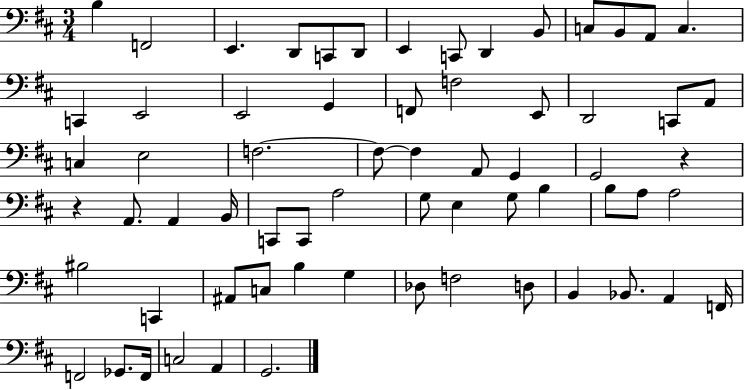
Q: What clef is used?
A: bass